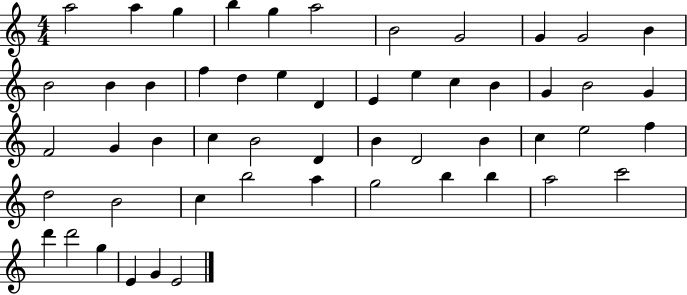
{
  \clef treble
  \numericTimeSignature
  \time 4/4
  \key c \major
  a''2 a''4 g''4 | b''4 g''4 a''2 | b'2 g'2 | g'4 g'2 b'4 | \break b'2 b'4 b'4 | f''4 d''4 e''4 d'4 | e'4 e''4 c''4 b'4 | g'4 b'2 g'4 | \break f'2 g'4 b'4 | c''4 b'2 d'4 | b'4 d'2 b'4 | c''4 e''2 f''4 | \break d''2 b'2 | c''4 b''2 a''4 | g''2 b''4 b''4 | a''2 c'''2 | \break d'''4 d'''2 g''4 | e'4 g'4 e'2 | \bar "|."
}